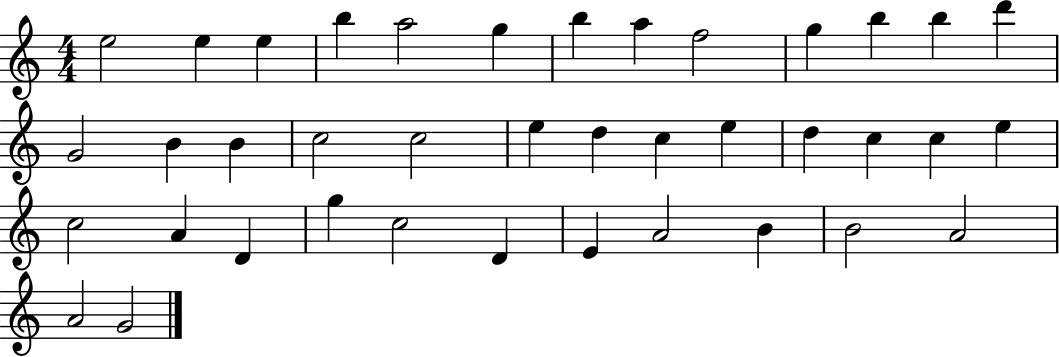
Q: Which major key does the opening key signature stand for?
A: C major